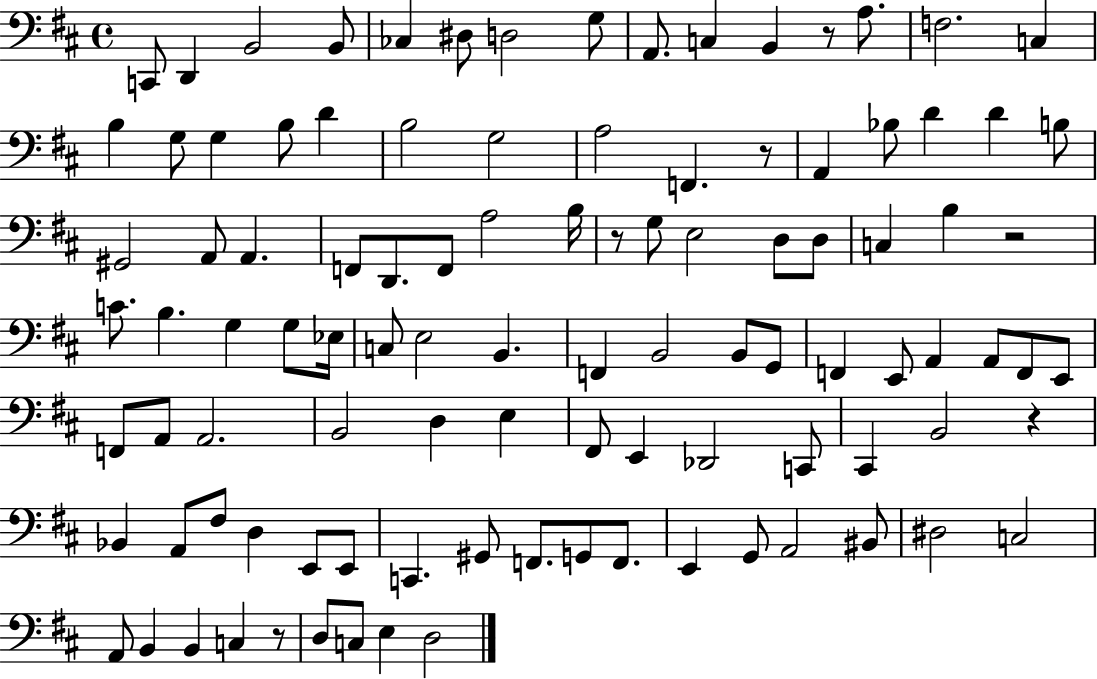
{
  \clef bass
  \time 4/4
  \defaultTimeSignature
  \key d \major
  c,8 d,4 b,2 b,8 | ces4 dis8 d2 g8 | a,8. c4 b,4 r8 a8. | f2. c4 | \break b4 g8 g4 b8 d'4 | b2 g2 | a2 f,4. r8 | a,4 bes8 d'4 d'4 b8 | \break gis,2 a,8 a,4. | f,8 d,8. f,8 a2 b16 | r8 g8 e2 d8 d8 | c4 b4 r2 | \break c'8. b4. g4 g8 ees16 | c8 e2 b,4. | f,4 b,2 b,8 g,8 | f,4 e,8 a,4 a,8 f,8 e,8 | \break f,8 a,8 a,2. | b,2 d4 e4 | fis,8 e,4 des,2 c,8 | cis,4 b,2 r4 | \break bes,4 a,8 fis8 d4 e,8 e,8 | c,4. gis,8 f,8. g,8 f,8. | e,4 g,8 a,2 bis,8 | dis2 c2 | \break a,8 b,4 b,4 c4 r8 | d8 c8 e4 d2 | \bar "|."
}